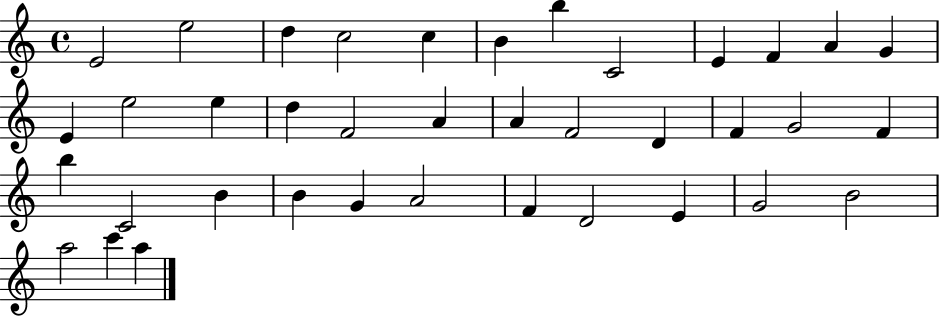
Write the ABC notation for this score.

X:1
T:
M:C
L:1/8
K:C
E4 e4 | d2 c4 c2 | B2 b2 C4 | E2 F2 A2 G2 |
E2 e4 e2 | d2 F4 A2 | A2 F4 D2 | F2 G4 F2 |
b2 C4 B2 | B2 G2 A4 | F2 D4 E2 | G4 B4 |
a4 c'2 a2 |]